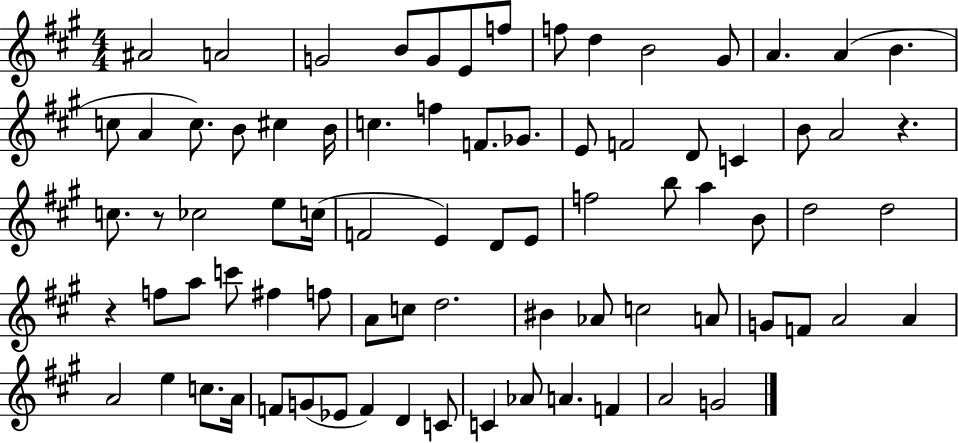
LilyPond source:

{
  \clef treble
  \numericTimeSignature
  \time 4/4
  \key a \major
  ais'2 a'2 | g'2 b'8 g'8 e'8 f''8 | f''8 d''4 b'2 gis'8 | a'4. a'4( b'4. | \break c''8 a'4 c''8.) b'8 cis''4 b'16 | c''4. f''4 f'8. ges'8. | e'8 f'2 d'8 c'4 | b'8 a'2 r4. | \break c''8. r8 ces''2 e''8 c''16( | f'2 e'4) d'8 e'8 | f''2 b''8 a''4 b'8 | d''2 d''2 | \break r4 f''8 a''8 c'''8 fis''4 f''8 | a'8 c''8 d''2. | bis'4 aes'8 c''2 a'8 | g'8 f'8 a'2 a'4 | \break a'2 e''4 c''8. a'16 | f'8 g'8( ees'8 f'4) d'4 c'8 | c'4 aes'8 a'4. f'4 | a'2 g'2 | \break \bar "|."
}